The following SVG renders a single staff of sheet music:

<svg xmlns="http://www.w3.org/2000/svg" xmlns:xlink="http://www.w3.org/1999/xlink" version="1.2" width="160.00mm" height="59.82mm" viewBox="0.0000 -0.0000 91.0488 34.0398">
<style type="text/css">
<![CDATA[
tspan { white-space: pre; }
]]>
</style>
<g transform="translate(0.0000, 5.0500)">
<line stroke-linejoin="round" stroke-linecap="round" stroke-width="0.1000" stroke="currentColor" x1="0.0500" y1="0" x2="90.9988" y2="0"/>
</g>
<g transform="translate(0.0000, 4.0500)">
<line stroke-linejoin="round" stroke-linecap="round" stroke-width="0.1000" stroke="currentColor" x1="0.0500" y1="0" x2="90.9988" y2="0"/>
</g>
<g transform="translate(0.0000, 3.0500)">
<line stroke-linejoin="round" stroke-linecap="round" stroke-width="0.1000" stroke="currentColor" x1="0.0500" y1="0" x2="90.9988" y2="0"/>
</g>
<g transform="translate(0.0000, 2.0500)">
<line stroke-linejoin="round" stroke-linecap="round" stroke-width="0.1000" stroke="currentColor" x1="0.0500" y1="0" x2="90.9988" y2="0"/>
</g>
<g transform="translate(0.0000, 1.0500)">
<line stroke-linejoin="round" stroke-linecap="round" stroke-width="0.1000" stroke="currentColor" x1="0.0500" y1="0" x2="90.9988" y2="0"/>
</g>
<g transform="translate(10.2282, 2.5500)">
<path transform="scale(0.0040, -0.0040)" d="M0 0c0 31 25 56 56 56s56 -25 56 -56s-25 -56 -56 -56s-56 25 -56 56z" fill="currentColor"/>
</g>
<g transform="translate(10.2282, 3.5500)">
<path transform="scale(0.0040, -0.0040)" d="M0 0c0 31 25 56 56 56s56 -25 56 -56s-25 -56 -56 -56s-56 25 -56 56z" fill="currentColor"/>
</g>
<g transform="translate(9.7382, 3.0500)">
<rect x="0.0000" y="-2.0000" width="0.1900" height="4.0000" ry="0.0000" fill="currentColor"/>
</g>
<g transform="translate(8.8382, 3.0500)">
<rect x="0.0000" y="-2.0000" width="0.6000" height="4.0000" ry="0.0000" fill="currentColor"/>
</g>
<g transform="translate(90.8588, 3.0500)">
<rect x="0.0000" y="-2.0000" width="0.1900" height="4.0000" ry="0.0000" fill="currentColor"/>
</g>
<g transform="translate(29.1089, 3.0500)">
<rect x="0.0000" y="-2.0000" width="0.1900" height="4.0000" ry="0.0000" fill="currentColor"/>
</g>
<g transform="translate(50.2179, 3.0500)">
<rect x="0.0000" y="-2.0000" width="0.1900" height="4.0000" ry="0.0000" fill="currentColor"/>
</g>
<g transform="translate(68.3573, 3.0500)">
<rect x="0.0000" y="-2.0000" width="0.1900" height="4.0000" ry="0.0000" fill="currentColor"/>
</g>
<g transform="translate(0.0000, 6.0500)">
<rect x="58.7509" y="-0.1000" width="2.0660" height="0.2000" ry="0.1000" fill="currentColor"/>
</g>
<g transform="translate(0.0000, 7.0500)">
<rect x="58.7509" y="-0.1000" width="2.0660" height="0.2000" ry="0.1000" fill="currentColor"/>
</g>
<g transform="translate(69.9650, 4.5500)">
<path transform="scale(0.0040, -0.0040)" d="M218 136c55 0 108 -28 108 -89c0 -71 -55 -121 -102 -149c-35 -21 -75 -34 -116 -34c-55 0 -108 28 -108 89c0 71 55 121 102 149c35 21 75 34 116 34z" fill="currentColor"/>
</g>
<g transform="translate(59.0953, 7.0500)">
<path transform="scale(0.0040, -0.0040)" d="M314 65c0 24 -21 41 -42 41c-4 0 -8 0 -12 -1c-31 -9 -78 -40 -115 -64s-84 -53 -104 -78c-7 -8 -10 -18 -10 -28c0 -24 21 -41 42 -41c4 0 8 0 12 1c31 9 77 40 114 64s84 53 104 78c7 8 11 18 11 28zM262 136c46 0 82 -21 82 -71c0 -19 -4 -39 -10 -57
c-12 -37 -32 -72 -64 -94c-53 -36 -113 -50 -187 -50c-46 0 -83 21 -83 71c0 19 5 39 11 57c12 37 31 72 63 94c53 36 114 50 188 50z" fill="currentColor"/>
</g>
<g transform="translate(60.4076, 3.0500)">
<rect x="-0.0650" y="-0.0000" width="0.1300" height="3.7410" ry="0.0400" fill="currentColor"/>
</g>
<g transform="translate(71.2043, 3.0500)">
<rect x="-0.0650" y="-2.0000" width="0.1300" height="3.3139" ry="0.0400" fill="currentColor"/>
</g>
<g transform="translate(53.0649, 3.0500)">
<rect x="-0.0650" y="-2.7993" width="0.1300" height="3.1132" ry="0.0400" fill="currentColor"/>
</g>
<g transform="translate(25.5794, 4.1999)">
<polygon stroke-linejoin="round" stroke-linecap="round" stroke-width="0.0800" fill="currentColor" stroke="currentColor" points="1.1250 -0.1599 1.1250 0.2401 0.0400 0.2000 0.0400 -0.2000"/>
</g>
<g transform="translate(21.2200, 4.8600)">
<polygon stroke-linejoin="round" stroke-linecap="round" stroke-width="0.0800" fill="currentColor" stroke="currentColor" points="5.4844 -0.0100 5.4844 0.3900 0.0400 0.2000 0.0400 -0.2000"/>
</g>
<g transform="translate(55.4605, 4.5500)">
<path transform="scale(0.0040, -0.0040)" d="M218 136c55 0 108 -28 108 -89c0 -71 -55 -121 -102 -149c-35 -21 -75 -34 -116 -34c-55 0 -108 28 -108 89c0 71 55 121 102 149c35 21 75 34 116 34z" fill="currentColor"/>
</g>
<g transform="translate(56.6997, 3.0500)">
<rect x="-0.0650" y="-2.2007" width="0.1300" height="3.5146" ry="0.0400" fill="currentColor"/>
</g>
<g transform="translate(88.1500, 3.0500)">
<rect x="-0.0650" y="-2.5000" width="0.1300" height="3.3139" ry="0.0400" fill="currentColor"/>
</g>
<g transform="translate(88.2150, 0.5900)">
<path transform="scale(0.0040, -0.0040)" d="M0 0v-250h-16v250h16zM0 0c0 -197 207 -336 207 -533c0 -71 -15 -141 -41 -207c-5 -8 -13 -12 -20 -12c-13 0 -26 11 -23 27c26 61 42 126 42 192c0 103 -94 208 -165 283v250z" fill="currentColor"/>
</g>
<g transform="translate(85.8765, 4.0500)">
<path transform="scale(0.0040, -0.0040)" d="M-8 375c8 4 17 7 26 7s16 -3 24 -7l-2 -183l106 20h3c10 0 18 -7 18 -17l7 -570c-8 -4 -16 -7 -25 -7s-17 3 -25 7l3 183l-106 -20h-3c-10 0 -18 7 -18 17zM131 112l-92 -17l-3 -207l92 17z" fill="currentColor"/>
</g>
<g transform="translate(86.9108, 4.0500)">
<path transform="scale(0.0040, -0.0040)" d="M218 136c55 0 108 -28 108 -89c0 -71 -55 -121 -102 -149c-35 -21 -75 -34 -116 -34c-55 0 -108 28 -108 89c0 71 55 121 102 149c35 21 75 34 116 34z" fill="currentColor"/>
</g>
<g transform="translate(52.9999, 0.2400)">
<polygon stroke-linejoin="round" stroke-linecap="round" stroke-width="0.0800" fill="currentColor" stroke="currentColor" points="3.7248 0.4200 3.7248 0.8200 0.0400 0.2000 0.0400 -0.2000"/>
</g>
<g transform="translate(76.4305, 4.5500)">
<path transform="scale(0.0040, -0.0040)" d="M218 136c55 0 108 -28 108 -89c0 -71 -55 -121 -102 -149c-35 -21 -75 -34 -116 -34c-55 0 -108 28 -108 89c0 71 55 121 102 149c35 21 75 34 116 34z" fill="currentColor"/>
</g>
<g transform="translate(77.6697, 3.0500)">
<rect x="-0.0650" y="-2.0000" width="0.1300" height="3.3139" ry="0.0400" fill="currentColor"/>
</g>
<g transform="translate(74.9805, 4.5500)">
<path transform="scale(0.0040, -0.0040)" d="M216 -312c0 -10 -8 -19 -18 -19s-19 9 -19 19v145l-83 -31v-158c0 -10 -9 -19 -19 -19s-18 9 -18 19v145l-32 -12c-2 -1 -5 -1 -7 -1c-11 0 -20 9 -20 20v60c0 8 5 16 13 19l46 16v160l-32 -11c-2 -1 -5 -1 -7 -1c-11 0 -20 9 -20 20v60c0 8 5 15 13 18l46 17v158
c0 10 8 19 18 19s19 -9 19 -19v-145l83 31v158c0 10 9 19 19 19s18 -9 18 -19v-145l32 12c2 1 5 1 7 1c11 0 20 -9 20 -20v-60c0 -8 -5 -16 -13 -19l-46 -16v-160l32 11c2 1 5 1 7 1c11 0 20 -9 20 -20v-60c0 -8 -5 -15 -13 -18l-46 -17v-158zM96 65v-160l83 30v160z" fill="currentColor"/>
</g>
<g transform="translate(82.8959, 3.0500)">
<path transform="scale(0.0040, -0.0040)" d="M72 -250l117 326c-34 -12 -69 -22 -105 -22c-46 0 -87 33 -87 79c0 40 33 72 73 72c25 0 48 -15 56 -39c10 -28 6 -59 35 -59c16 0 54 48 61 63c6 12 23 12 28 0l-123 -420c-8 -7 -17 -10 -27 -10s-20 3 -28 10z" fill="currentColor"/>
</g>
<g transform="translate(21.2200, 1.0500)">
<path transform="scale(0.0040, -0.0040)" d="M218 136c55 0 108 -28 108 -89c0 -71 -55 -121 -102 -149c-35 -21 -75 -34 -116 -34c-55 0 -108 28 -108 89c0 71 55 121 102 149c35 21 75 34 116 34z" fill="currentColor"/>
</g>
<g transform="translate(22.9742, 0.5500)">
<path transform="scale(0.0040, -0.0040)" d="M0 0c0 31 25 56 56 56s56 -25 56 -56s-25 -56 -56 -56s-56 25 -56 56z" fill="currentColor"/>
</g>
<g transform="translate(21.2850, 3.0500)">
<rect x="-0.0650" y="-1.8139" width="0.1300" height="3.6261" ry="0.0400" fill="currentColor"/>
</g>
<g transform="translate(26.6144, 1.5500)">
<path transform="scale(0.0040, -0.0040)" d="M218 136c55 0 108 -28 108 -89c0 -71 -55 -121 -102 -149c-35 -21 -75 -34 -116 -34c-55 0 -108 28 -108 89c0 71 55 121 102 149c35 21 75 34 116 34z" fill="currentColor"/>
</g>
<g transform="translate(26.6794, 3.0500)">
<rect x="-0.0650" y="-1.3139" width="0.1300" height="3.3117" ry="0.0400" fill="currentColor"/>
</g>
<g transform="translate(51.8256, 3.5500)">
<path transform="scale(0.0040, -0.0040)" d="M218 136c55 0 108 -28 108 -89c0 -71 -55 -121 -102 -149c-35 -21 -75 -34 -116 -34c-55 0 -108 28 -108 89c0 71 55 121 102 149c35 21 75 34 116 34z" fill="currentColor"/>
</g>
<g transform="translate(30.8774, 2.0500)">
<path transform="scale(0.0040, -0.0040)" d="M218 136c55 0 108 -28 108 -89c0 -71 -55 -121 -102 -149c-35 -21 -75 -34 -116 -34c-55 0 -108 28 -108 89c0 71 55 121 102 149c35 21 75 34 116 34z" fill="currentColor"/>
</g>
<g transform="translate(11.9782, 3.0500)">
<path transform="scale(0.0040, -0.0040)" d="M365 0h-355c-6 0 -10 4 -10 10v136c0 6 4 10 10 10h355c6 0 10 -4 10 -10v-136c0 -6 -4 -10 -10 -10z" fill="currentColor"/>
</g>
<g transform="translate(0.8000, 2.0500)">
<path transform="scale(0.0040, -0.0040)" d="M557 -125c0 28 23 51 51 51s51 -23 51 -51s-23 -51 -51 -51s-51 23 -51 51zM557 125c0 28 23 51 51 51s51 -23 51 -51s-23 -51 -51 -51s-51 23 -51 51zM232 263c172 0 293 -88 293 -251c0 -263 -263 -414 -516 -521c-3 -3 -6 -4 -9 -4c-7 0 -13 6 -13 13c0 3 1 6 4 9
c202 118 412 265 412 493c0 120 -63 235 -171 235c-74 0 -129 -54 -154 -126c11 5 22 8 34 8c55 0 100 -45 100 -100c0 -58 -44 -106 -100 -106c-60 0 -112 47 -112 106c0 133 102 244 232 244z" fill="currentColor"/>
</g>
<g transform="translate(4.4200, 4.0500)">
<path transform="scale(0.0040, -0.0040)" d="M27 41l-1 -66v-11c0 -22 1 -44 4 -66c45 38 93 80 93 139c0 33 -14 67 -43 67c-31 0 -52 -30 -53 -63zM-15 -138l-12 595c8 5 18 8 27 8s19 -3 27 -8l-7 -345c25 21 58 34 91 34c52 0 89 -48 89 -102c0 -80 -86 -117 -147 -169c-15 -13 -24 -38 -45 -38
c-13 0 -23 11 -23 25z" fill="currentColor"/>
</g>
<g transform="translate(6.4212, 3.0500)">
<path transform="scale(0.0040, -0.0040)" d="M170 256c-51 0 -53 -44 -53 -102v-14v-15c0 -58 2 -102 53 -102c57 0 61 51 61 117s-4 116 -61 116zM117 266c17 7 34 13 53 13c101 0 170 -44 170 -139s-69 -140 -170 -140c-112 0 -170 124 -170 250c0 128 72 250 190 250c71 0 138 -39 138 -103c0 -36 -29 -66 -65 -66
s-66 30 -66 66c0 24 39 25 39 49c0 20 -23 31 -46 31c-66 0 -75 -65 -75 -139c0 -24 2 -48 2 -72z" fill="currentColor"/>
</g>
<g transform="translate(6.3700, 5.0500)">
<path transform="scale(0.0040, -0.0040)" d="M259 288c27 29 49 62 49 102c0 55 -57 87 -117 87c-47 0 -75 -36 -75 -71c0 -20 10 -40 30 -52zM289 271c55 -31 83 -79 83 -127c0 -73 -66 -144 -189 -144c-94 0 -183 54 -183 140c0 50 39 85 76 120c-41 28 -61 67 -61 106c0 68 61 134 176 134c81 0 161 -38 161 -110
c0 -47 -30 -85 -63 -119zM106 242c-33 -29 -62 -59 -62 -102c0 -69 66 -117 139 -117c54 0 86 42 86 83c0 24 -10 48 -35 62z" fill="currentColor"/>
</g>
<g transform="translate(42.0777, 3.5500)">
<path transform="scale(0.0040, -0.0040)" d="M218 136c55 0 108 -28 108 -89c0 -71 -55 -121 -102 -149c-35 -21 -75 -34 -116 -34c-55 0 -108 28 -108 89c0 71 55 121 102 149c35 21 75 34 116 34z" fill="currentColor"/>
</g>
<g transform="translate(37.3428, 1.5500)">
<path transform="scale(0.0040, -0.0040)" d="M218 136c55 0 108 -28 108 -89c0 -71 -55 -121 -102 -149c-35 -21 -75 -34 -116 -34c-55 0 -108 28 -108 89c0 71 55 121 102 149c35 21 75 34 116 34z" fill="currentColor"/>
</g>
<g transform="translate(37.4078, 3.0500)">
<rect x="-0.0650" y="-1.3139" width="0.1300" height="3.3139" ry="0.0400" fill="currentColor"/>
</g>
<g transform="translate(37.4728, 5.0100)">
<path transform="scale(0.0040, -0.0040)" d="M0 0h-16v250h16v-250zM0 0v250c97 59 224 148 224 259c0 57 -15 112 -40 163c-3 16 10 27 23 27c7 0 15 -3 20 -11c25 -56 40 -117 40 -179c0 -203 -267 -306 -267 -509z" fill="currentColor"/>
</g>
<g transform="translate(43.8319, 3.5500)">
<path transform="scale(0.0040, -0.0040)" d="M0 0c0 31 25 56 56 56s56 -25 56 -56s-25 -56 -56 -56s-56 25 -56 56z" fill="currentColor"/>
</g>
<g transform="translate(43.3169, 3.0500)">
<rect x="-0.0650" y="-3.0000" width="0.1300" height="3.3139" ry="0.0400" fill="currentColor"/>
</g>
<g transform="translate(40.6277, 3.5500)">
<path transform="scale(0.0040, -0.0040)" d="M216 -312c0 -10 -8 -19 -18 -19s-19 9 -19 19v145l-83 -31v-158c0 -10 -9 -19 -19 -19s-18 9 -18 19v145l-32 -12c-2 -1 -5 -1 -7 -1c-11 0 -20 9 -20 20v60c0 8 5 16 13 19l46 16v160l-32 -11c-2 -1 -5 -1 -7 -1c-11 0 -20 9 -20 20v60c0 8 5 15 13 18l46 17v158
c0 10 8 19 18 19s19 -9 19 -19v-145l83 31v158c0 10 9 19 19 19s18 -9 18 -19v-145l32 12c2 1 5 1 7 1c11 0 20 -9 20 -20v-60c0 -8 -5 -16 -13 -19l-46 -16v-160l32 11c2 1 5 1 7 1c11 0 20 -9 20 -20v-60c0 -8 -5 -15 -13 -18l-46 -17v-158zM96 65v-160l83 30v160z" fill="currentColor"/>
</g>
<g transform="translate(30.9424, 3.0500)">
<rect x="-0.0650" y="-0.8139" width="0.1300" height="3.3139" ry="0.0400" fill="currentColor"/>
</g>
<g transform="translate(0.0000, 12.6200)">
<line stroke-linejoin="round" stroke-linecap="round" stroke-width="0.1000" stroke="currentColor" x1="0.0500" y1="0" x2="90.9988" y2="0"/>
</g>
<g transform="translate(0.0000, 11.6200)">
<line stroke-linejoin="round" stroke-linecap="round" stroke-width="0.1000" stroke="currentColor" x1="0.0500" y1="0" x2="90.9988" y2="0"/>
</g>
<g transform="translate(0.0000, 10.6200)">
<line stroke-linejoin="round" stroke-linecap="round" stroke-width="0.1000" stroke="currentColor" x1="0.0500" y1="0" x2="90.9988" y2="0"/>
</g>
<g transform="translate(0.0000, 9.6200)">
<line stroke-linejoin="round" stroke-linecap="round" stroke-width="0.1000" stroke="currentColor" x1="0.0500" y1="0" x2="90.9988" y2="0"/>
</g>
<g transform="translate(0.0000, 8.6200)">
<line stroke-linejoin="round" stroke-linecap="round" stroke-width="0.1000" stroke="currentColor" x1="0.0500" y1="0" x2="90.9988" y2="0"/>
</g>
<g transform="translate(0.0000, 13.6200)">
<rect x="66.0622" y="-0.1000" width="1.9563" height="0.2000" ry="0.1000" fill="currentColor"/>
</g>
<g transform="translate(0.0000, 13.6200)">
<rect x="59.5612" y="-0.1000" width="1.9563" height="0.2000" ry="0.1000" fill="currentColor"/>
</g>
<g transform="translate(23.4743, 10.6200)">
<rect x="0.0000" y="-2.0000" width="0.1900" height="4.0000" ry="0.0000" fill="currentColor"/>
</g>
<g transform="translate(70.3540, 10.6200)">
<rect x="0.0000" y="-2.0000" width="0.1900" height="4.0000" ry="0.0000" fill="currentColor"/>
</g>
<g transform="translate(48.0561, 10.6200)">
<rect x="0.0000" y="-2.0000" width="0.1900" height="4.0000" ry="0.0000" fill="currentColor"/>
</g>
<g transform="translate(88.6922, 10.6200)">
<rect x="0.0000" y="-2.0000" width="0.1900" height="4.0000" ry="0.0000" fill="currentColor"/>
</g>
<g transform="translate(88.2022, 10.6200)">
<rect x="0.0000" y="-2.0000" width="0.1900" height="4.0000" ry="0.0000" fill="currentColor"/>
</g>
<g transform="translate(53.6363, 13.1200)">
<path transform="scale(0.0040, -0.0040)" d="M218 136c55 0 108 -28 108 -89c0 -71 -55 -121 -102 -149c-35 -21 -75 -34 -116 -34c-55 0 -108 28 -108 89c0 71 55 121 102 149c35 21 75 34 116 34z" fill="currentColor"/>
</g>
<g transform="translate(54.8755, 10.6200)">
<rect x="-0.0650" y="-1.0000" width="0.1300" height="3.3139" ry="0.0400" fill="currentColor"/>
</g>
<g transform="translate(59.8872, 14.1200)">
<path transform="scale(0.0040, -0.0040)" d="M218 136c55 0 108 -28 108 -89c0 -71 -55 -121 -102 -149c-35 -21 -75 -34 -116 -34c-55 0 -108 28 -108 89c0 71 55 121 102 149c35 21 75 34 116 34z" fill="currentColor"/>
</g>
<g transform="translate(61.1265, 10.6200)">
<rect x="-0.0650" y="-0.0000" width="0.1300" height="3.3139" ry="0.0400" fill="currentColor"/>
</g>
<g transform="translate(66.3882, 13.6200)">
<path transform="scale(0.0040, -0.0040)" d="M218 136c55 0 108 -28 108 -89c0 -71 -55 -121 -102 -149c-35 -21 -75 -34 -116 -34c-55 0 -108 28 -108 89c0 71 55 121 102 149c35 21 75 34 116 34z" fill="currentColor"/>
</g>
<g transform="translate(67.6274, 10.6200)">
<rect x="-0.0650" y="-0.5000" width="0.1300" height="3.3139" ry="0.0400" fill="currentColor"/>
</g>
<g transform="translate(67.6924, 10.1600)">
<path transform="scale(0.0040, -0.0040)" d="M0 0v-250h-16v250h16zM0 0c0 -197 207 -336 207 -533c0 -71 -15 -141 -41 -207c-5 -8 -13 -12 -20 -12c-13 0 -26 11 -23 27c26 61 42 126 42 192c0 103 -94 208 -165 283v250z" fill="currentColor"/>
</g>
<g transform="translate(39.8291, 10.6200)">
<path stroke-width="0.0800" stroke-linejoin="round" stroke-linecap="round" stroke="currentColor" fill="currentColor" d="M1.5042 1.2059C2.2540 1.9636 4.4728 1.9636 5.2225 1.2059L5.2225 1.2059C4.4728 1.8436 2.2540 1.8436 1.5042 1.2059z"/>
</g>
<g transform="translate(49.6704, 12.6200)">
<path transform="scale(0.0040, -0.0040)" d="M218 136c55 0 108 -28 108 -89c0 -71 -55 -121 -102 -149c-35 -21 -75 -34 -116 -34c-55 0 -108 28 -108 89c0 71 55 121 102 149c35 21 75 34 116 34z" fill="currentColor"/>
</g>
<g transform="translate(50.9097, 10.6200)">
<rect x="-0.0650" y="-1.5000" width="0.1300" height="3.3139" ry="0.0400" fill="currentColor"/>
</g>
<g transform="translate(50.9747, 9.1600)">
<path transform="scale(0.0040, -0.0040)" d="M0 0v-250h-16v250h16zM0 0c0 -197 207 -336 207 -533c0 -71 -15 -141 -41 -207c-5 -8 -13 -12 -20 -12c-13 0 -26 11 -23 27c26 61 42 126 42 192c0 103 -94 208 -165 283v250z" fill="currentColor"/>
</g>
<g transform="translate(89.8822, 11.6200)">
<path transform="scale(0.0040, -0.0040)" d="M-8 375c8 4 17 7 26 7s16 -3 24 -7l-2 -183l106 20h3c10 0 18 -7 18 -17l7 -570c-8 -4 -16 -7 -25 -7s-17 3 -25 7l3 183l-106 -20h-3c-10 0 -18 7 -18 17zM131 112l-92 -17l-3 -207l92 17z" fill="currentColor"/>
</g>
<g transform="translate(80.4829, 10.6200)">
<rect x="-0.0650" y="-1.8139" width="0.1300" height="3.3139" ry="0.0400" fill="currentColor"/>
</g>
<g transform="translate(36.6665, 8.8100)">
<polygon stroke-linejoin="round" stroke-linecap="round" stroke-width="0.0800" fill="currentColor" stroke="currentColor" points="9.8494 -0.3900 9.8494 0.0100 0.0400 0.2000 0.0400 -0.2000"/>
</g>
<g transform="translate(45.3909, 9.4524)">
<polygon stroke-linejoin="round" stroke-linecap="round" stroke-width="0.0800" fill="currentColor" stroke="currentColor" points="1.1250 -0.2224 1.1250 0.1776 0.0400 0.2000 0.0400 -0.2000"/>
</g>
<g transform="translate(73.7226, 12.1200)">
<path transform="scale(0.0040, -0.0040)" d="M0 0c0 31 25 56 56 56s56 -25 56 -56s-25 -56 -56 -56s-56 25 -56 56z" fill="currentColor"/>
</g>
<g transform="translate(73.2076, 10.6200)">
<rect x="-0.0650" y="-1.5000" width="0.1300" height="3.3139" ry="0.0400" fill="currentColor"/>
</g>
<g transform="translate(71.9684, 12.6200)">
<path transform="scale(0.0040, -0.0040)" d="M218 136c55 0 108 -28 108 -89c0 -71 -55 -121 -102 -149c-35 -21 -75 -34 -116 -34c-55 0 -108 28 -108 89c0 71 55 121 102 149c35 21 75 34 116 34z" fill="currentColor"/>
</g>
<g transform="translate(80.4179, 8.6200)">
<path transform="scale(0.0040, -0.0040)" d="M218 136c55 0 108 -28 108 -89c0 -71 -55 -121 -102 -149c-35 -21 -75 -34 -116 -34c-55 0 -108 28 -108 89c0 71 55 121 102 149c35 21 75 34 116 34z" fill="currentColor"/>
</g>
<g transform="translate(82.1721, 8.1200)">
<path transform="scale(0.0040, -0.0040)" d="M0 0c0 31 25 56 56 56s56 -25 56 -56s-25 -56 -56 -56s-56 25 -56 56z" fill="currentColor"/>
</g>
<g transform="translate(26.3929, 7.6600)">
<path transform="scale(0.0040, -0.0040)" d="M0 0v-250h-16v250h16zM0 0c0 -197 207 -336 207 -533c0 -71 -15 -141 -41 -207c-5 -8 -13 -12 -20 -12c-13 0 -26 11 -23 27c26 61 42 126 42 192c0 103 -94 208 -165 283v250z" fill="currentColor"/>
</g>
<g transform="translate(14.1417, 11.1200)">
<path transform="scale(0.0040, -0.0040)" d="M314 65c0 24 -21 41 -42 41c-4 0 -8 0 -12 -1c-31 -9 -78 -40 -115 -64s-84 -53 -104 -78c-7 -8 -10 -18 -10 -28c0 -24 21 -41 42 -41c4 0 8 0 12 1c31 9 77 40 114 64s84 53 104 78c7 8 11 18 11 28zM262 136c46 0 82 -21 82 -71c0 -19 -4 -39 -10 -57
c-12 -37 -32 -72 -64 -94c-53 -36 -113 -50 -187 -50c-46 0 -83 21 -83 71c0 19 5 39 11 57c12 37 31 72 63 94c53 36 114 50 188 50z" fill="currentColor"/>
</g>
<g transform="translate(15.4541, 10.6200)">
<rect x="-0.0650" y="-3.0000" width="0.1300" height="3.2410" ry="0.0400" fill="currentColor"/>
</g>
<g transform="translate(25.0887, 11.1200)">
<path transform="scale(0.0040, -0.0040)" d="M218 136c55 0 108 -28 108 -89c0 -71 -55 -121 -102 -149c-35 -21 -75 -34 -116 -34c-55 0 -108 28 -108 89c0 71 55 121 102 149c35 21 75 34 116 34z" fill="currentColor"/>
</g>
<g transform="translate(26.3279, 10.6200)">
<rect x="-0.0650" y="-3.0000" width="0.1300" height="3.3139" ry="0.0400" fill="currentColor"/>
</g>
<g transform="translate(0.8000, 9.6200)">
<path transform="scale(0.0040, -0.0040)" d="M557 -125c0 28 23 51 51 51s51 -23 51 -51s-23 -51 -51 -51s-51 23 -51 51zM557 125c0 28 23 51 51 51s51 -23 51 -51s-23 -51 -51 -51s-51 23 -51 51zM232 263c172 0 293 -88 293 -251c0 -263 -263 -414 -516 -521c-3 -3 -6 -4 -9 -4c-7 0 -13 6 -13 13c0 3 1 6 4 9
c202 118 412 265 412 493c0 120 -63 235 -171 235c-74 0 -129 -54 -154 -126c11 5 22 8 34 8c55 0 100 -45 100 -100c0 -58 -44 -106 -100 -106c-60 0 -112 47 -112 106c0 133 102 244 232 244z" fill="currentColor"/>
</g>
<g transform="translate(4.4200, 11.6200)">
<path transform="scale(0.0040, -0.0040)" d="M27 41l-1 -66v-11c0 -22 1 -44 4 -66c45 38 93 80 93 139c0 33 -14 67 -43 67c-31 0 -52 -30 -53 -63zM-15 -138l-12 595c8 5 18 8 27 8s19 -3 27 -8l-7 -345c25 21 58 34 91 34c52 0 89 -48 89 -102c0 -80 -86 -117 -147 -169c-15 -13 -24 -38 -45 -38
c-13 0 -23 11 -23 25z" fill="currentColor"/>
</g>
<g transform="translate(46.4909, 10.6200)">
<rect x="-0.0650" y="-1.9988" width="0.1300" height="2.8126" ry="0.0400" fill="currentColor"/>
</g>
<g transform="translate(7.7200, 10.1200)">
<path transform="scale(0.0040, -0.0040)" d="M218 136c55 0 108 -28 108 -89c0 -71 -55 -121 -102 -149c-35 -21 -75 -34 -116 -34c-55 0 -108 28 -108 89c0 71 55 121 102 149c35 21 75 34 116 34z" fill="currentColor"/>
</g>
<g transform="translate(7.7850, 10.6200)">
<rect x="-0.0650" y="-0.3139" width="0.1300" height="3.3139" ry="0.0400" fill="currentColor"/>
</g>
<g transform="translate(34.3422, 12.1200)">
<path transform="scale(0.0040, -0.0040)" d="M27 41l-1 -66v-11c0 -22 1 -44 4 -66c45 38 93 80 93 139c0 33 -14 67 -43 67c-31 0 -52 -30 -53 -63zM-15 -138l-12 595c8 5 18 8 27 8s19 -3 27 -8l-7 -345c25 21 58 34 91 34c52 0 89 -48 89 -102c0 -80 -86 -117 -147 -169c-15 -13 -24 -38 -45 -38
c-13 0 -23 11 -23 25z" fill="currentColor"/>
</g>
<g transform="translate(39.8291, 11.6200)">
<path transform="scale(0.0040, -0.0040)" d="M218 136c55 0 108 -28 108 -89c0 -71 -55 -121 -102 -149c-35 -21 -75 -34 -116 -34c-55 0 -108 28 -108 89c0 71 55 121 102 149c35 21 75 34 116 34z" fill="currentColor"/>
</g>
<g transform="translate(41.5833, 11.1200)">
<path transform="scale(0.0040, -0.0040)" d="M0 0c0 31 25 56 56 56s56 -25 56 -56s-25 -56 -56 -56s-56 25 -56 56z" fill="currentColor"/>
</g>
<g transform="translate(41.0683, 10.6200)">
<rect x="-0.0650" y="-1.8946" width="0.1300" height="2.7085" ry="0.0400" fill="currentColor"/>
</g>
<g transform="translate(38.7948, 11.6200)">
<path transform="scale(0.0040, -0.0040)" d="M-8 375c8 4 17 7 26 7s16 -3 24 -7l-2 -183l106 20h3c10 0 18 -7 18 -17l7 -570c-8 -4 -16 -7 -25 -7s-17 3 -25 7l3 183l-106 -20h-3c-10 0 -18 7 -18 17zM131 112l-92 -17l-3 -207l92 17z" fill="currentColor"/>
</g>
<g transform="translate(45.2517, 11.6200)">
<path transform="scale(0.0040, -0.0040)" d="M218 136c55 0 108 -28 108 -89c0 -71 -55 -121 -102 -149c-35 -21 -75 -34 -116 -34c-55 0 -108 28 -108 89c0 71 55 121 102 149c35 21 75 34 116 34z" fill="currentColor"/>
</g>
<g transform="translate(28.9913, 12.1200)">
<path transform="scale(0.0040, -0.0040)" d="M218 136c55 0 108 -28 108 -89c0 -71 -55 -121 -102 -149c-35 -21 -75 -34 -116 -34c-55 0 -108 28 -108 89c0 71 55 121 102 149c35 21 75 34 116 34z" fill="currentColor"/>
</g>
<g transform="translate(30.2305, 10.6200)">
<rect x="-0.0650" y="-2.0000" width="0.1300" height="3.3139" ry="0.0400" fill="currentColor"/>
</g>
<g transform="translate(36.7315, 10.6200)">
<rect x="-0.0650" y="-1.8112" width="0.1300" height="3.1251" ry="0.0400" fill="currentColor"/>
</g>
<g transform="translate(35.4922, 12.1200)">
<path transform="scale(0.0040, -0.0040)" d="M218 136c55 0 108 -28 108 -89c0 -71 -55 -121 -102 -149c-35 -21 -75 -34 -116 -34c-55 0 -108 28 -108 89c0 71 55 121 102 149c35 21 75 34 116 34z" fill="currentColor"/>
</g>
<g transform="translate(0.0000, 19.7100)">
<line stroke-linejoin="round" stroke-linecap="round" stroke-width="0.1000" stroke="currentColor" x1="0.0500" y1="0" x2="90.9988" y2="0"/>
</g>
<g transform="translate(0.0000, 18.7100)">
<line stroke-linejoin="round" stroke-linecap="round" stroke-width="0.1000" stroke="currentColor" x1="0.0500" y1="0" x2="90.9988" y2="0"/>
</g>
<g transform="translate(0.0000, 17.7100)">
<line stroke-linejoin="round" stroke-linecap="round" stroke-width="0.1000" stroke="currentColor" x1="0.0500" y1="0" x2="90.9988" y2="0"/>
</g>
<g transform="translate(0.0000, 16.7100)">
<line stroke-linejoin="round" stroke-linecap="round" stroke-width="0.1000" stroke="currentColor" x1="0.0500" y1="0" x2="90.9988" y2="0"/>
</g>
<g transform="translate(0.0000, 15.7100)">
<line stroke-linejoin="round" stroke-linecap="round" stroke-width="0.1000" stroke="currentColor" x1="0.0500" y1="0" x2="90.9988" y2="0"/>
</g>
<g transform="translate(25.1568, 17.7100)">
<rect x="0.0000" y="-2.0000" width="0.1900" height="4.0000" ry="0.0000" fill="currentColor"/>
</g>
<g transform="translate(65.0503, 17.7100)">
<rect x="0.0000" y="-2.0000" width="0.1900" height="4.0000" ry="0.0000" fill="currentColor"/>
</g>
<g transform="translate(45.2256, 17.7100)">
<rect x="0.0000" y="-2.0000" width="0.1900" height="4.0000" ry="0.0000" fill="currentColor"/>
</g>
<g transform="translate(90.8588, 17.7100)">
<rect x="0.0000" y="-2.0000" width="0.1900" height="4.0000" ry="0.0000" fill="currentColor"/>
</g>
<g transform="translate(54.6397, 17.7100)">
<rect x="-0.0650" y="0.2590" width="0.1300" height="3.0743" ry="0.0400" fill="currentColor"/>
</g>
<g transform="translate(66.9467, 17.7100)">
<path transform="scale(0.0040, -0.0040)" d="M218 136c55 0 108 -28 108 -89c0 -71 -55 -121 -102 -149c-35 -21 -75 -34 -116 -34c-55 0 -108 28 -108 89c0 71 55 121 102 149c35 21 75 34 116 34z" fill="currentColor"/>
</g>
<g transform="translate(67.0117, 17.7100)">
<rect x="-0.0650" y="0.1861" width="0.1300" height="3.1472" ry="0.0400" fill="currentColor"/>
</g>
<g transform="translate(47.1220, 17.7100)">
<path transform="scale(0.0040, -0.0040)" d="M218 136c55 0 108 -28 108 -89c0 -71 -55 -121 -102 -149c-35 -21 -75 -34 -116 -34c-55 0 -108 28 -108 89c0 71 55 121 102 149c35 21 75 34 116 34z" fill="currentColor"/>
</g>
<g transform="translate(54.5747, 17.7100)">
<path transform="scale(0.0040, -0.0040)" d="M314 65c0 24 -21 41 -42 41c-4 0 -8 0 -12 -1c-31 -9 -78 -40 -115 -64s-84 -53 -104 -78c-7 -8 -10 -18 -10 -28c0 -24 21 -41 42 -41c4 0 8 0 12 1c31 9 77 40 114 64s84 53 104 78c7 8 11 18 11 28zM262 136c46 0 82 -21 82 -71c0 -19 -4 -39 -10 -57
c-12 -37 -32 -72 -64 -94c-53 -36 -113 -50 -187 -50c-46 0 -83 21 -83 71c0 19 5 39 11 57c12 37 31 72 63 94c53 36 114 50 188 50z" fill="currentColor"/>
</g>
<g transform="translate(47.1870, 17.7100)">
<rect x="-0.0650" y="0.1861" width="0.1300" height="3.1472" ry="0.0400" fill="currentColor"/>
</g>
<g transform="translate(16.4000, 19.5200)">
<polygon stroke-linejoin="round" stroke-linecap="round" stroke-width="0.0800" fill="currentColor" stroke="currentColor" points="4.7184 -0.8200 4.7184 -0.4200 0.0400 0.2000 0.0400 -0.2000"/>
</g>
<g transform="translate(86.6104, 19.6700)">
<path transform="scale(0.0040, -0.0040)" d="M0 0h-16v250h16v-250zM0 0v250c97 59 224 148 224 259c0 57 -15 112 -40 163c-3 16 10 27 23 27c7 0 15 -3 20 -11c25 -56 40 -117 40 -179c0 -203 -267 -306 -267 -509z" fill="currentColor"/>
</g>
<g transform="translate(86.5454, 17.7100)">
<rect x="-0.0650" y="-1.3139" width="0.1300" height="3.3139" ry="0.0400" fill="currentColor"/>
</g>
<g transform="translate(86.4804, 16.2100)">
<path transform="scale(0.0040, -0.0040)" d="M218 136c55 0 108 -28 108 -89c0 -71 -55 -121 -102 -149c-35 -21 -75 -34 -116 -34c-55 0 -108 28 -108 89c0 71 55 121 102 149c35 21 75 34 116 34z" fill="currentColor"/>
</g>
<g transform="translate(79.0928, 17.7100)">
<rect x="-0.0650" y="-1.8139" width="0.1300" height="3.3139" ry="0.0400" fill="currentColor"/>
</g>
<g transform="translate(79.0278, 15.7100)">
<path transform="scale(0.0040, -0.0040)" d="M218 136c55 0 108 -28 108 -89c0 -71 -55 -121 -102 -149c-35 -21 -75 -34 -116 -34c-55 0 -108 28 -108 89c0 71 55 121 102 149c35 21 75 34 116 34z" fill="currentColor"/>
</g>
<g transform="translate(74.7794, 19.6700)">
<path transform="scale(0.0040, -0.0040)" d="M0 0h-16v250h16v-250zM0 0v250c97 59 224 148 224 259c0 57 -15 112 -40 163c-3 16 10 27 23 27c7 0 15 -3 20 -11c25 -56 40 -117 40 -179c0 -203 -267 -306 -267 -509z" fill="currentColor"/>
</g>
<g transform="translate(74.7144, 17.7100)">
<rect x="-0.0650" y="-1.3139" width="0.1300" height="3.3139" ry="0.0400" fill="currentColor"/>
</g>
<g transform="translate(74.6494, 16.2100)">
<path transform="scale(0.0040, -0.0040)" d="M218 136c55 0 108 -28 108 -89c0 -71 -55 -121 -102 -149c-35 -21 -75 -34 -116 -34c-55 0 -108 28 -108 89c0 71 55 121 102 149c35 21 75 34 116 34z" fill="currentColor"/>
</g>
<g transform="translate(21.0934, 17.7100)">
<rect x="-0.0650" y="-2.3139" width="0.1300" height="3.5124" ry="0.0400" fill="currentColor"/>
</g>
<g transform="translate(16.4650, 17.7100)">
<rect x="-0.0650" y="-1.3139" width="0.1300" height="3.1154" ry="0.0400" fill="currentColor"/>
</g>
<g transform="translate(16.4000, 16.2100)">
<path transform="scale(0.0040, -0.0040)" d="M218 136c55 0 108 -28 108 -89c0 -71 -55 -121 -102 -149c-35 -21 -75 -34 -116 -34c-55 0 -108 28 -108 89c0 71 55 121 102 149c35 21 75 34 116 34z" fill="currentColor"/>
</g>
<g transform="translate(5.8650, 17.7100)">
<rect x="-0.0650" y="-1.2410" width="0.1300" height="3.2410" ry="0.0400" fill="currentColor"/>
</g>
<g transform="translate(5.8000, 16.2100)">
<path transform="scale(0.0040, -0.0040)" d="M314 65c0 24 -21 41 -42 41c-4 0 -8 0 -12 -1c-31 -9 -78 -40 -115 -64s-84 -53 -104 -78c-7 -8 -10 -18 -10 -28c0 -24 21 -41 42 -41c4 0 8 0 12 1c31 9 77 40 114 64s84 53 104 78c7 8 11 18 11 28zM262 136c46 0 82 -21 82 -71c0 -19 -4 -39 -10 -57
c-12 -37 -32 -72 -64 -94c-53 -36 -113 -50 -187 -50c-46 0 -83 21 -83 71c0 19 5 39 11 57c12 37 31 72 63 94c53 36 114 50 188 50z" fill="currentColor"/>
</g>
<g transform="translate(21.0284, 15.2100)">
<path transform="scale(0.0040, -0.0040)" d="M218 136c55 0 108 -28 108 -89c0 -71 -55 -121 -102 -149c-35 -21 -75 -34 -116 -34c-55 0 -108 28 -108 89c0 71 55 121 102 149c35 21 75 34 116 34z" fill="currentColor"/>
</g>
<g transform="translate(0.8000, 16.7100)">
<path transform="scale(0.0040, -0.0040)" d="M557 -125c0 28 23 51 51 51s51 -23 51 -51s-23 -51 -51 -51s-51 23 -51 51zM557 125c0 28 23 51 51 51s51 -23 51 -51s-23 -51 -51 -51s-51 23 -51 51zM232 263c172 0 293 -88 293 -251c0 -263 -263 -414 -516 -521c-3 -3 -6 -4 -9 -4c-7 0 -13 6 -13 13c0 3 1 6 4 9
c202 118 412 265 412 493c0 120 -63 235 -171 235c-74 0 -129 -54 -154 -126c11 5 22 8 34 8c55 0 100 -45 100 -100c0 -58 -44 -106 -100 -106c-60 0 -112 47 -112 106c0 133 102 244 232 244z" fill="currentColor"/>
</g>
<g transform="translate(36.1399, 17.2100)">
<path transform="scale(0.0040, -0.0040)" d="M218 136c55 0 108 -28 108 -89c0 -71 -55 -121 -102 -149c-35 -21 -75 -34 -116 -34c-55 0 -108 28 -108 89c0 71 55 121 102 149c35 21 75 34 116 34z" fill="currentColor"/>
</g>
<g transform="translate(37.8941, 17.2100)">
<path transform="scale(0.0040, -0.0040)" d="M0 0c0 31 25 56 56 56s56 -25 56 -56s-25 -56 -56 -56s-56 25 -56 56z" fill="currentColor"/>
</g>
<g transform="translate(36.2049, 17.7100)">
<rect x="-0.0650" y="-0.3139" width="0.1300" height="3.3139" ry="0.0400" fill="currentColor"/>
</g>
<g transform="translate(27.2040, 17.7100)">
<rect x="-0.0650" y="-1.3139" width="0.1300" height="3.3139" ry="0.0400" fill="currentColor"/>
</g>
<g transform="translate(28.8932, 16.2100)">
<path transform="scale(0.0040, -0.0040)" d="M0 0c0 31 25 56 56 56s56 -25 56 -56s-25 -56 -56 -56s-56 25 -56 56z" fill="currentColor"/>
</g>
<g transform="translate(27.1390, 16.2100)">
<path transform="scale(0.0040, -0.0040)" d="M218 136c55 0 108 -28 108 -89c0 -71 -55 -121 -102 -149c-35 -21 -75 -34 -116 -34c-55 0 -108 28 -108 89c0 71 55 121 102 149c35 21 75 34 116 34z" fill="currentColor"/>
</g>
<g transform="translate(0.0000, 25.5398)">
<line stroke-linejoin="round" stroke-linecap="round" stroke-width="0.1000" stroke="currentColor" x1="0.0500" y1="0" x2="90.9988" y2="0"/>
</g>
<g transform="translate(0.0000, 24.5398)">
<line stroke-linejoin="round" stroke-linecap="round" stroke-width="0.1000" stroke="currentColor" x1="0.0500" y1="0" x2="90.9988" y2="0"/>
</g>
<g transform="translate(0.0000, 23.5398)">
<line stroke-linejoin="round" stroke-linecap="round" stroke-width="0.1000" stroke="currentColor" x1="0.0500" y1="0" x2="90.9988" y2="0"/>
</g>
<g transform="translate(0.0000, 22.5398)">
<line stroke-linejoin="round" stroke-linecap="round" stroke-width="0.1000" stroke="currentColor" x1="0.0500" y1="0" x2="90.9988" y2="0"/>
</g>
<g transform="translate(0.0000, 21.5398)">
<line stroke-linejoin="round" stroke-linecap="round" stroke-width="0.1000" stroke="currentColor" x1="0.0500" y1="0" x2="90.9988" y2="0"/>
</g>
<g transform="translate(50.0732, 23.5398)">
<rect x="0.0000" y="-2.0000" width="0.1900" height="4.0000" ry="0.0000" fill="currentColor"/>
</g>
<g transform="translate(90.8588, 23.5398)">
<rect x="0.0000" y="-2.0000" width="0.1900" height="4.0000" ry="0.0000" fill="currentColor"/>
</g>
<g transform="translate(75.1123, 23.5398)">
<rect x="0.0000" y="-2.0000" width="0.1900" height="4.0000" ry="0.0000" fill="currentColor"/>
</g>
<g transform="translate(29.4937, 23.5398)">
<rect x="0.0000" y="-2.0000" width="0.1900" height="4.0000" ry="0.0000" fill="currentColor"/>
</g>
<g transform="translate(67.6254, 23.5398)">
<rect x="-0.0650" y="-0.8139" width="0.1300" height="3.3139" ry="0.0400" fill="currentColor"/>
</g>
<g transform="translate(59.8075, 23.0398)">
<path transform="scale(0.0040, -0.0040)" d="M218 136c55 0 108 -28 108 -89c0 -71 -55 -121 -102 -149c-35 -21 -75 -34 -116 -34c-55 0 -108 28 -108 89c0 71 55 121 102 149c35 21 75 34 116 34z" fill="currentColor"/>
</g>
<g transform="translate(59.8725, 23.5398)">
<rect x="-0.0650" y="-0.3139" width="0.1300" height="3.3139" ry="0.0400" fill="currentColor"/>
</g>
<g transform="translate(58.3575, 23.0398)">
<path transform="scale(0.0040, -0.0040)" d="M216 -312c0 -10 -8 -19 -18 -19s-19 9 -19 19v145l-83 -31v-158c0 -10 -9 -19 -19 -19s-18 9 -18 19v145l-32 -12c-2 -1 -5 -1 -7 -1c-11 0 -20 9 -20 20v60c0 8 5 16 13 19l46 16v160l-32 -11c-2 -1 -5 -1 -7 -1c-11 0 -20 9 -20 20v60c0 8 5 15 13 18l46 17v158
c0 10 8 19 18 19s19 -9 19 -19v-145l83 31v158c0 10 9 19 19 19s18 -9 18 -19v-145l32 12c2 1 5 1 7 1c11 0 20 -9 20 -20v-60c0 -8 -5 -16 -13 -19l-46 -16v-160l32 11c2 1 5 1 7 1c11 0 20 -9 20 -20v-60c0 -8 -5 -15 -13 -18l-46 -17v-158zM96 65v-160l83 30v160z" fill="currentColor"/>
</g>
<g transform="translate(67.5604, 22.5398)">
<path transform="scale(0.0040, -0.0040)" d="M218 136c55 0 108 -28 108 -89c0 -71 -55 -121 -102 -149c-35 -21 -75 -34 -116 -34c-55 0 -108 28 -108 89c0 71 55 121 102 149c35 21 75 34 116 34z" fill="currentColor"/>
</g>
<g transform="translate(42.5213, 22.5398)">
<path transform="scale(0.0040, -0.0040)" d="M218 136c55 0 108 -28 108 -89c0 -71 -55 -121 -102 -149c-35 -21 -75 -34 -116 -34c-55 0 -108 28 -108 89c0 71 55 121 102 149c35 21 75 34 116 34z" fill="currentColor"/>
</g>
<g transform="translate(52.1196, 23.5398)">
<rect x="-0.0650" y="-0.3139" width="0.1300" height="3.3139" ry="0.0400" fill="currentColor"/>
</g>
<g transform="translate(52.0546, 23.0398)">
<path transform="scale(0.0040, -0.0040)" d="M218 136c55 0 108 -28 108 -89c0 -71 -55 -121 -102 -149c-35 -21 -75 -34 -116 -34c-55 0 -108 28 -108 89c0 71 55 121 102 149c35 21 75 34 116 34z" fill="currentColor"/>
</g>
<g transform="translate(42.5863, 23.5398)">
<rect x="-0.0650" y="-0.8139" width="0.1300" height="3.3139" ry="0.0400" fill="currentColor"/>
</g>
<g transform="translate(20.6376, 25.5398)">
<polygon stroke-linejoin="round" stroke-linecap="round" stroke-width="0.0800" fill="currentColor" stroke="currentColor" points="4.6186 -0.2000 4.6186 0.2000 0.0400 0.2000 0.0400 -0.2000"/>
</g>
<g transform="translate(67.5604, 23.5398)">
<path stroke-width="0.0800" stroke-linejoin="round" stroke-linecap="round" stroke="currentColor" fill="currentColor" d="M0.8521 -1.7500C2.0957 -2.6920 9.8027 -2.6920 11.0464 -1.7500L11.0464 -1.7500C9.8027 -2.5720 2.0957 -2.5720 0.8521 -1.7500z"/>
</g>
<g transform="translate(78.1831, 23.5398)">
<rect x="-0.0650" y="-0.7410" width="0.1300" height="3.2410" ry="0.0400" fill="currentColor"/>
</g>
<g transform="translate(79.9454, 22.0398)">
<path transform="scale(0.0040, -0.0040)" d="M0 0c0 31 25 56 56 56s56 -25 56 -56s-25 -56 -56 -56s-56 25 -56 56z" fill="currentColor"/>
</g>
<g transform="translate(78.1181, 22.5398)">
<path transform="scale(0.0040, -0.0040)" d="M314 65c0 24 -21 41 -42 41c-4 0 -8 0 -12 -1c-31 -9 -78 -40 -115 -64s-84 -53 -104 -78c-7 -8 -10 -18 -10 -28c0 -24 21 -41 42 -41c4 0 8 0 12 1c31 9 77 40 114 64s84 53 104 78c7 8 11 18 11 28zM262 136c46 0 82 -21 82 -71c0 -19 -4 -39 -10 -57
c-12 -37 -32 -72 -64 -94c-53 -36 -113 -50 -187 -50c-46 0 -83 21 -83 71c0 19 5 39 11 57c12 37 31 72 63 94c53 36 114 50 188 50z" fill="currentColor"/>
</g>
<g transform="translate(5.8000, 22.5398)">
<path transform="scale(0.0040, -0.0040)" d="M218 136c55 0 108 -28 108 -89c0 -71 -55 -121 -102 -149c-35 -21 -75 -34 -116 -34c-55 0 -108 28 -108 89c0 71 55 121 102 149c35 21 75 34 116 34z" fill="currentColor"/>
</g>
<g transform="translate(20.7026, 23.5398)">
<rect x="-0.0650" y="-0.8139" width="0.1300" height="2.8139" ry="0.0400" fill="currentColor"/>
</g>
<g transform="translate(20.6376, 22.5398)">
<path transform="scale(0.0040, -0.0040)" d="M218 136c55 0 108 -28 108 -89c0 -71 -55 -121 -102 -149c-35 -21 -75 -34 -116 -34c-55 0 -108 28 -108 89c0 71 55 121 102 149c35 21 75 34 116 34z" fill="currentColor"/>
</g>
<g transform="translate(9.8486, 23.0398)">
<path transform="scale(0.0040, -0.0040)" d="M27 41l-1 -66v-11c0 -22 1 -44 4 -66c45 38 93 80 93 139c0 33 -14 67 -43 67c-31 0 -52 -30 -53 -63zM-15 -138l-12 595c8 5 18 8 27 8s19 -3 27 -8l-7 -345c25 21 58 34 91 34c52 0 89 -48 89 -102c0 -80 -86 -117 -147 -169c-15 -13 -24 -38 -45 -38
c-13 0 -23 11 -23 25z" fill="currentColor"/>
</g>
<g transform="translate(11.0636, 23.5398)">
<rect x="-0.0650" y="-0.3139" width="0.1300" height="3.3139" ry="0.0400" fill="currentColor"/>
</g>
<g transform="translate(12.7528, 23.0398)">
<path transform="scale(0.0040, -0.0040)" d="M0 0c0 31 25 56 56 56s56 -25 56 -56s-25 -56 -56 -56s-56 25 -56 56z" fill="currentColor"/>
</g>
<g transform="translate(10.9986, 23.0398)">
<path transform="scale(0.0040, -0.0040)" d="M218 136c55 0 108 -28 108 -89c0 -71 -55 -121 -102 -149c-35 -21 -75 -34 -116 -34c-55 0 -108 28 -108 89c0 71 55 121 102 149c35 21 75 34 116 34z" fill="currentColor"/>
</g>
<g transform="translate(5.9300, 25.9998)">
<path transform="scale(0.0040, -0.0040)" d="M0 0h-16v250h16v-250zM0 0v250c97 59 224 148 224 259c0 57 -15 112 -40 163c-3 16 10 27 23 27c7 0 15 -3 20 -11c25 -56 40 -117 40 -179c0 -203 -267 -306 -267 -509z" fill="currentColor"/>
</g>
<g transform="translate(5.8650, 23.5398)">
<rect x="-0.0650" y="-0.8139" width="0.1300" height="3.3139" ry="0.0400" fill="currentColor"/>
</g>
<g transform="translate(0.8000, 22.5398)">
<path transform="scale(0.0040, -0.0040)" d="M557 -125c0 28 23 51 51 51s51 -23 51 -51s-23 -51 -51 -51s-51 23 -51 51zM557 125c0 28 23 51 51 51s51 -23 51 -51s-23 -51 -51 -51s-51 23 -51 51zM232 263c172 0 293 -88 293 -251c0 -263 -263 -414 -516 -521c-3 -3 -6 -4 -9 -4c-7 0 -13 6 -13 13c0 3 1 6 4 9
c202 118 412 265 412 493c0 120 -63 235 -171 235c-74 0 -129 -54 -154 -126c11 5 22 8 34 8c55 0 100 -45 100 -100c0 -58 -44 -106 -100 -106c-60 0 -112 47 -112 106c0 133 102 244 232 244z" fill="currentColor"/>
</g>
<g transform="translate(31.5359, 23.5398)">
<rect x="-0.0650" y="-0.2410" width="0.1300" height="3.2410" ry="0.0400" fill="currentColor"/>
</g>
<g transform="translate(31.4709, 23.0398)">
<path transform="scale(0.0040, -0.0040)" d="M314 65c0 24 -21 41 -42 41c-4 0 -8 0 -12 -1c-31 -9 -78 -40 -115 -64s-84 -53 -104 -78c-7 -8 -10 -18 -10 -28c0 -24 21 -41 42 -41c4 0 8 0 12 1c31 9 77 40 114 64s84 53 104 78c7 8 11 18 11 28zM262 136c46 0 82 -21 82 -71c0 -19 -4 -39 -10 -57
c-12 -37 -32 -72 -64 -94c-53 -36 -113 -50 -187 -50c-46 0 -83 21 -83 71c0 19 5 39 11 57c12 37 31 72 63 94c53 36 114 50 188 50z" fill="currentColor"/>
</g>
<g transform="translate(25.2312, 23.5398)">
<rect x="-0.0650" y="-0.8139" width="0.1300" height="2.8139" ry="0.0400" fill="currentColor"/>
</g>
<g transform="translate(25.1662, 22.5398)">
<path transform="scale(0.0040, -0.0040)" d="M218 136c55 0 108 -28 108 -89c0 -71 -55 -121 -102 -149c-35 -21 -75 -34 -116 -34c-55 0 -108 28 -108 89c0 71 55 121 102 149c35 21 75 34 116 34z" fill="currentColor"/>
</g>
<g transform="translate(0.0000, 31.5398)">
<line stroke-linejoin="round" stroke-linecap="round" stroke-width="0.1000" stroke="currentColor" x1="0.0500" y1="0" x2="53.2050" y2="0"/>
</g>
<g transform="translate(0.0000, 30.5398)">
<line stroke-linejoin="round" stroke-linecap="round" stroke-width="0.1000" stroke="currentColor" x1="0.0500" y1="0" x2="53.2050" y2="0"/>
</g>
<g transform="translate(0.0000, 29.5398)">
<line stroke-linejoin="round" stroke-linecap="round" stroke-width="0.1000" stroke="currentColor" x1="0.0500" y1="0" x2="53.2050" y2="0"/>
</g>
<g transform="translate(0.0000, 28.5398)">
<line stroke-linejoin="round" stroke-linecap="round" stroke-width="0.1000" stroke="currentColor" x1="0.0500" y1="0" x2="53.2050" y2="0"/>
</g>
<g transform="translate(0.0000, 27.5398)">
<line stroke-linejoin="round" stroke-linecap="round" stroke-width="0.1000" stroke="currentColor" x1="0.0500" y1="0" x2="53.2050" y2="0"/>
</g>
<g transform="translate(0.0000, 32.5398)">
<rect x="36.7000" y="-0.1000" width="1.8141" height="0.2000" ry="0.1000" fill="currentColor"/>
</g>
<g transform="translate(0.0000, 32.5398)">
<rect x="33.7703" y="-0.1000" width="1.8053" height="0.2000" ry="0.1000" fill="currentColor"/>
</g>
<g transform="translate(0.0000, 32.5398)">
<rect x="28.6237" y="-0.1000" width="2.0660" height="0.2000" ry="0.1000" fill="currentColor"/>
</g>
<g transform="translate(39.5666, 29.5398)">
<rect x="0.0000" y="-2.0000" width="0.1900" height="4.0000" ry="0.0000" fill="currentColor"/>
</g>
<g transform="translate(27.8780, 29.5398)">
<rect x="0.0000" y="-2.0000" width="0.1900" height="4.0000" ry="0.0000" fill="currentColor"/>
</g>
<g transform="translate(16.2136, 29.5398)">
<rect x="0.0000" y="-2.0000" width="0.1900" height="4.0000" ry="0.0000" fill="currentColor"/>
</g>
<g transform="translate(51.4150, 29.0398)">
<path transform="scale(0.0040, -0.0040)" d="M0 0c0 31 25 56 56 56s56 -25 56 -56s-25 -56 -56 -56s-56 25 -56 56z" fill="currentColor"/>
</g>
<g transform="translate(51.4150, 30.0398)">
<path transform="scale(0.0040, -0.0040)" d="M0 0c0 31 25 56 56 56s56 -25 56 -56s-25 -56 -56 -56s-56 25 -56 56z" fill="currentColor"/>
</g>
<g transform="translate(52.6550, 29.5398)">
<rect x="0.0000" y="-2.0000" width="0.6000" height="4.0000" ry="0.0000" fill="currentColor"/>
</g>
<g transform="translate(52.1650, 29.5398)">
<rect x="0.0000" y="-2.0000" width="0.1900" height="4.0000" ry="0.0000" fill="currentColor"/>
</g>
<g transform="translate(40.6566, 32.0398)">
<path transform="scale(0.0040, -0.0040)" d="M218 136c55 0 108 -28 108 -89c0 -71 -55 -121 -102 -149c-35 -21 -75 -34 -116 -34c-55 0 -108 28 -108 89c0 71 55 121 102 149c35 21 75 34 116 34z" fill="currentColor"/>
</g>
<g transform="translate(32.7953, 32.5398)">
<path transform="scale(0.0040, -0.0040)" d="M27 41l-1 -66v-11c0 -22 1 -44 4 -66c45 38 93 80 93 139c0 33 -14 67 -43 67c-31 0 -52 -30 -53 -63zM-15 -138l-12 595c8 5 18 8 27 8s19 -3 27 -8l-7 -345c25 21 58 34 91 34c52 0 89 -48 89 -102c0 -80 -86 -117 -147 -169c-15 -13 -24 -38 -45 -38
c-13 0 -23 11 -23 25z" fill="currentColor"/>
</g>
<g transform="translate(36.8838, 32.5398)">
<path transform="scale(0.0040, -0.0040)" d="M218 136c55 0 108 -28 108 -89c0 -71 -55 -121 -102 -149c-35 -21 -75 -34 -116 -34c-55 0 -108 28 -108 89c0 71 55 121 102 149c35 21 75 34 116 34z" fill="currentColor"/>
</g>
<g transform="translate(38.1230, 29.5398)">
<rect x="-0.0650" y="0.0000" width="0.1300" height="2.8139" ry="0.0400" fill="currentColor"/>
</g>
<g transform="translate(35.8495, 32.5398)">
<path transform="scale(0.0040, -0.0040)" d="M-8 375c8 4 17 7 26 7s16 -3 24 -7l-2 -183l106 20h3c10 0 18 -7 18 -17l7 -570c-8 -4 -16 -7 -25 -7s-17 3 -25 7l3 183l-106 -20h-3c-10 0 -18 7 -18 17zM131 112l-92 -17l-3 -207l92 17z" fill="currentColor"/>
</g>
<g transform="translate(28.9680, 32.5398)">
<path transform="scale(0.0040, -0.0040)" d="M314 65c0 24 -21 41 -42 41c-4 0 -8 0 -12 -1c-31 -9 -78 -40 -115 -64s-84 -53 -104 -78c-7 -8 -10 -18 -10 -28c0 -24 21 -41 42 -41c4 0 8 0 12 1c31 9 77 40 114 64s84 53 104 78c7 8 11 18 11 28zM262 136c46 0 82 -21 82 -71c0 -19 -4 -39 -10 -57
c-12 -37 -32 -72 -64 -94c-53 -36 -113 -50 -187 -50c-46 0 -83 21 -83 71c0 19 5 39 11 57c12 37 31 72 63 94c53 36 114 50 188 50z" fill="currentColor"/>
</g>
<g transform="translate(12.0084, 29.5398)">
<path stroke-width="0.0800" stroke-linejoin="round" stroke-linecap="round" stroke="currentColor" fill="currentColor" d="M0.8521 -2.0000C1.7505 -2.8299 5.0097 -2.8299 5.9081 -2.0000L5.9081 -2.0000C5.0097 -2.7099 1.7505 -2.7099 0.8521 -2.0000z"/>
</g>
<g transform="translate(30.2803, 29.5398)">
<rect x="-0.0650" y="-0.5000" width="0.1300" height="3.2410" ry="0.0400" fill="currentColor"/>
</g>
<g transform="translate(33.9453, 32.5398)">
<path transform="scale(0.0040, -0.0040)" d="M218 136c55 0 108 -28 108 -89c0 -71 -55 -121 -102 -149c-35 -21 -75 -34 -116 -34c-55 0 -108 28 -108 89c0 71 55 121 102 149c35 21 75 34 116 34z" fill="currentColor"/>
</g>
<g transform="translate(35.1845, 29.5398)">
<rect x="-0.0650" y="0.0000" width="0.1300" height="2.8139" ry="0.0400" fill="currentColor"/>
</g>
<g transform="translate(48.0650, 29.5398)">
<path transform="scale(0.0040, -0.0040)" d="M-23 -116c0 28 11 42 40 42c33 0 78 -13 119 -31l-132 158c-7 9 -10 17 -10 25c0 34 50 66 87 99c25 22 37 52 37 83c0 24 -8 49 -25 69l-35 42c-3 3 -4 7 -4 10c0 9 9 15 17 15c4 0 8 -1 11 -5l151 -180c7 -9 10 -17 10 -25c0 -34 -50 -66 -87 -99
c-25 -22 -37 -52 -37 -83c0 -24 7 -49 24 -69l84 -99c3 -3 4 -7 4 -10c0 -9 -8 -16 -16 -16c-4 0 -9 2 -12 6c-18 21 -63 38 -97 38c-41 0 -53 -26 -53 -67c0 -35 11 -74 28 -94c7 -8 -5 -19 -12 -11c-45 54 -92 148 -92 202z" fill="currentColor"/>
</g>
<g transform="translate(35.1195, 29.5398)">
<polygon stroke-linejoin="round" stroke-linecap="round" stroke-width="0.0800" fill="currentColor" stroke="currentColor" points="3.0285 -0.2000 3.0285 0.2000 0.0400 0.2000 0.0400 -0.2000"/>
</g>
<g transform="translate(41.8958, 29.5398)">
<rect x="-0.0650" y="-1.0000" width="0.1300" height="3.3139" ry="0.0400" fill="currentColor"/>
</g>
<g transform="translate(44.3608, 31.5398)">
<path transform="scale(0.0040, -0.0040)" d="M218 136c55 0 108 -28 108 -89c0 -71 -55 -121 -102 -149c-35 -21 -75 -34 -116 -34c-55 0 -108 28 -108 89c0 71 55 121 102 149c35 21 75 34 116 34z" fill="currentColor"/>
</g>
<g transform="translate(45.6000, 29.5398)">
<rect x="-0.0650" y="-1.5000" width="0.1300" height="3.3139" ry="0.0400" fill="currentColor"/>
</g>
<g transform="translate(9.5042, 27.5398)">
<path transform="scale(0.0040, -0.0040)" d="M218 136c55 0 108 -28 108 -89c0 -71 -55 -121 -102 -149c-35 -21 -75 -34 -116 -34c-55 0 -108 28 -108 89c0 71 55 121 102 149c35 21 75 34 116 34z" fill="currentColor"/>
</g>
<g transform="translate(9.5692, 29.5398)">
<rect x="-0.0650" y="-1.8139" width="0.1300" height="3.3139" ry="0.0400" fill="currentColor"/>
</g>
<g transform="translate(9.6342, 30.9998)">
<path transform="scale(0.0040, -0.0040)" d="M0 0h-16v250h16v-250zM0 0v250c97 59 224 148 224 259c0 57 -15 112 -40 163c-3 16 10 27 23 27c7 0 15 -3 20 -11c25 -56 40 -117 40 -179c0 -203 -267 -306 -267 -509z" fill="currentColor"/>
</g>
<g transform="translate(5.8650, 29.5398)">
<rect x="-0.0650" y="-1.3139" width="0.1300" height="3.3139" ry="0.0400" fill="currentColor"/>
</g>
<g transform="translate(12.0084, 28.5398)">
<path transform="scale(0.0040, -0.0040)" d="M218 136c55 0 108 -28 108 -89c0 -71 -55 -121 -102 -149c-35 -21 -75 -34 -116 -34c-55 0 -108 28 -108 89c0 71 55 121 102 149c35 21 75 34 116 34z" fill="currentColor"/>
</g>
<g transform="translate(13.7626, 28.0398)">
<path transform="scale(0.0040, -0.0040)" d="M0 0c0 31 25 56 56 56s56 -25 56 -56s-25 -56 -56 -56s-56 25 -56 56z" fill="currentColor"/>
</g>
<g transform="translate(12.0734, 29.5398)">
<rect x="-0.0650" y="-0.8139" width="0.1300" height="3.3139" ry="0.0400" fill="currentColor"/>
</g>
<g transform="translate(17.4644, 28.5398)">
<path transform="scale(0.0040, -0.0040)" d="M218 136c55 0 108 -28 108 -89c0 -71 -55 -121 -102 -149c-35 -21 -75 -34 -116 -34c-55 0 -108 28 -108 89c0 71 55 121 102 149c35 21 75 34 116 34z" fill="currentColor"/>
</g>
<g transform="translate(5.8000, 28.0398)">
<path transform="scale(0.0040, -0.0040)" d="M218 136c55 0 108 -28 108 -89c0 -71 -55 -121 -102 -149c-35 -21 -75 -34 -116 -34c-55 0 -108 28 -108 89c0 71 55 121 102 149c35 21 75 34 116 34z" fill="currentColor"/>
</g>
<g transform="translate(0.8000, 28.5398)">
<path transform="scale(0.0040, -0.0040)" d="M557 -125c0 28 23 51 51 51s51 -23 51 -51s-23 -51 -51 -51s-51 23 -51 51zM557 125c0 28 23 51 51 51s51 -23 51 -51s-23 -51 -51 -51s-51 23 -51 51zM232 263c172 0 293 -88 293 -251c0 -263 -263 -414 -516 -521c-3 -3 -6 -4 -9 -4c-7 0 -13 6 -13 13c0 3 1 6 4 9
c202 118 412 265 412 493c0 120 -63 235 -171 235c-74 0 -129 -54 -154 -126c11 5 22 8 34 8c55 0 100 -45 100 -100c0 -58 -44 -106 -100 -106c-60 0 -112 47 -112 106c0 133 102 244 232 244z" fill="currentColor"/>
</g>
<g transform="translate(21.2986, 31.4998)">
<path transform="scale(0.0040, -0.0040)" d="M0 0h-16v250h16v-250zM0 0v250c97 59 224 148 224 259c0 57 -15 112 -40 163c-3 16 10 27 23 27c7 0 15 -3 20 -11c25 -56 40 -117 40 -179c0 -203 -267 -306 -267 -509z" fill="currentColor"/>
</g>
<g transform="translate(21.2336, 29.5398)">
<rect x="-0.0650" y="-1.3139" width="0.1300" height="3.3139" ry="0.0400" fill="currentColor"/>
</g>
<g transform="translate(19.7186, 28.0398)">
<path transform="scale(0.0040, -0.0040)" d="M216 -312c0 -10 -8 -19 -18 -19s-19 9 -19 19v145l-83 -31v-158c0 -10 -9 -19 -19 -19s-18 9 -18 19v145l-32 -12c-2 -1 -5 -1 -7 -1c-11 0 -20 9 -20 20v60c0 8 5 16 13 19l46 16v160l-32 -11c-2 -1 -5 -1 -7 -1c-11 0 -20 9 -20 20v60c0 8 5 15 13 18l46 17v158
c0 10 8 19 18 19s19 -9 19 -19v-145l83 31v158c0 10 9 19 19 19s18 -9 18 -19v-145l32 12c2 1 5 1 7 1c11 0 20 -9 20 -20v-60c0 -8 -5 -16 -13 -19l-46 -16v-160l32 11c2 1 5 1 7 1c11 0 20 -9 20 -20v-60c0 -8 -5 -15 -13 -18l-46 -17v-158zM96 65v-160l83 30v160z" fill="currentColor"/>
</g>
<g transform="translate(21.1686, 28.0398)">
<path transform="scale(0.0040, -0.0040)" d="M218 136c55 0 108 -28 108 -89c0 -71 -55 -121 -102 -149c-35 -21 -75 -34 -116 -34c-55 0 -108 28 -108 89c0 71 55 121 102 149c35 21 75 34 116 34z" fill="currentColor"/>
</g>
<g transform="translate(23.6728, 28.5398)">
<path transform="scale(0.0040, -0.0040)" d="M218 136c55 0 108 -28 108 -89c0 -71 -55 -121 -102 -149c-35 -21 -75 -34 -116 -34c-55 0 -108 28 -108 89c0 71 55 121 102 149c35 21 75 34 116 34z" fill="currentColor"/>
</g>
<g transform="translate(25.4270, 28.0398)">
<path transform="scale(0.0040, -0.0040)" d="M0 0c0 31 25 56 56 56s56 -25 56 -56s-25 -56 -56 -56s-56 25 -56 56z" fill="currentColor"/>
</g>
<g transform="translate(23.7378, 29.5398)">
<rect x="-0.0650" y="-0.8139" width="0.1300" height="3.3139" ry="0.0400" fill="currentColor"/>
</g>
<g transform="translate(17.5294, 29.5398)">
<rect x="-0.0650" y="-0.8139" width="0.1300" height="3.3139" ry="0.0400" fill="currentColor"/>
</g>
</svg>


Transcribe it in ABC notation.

X:1
T:
M:6/8
L:1/8
K:F clef=bass
|: z4 A,3/2 G,/2 | F,2 G, ^C,3 | C, A,, C,,4 | A,,2 ^A,,2 z =B,, |
E,2 C,4 | C, A,,2 _A,, =B,,3/2- =B,,/2 | G,, F,,2 D,,2 E,, | G,,3 A,3 ||
K:C clef=bass
G,4 G, B, | G,3 E,3 | D,2 D,4 | D,2 G, A,2 G, |
F, _E,3 F, F, | E,4 F,2 | E,2 ^E,2 F,2- | F,6 |
G,2 A, F,3- | F,2 ^G, F,3 | E,,4 _E,, =E,, | F,,2 G,,2 z2 :|